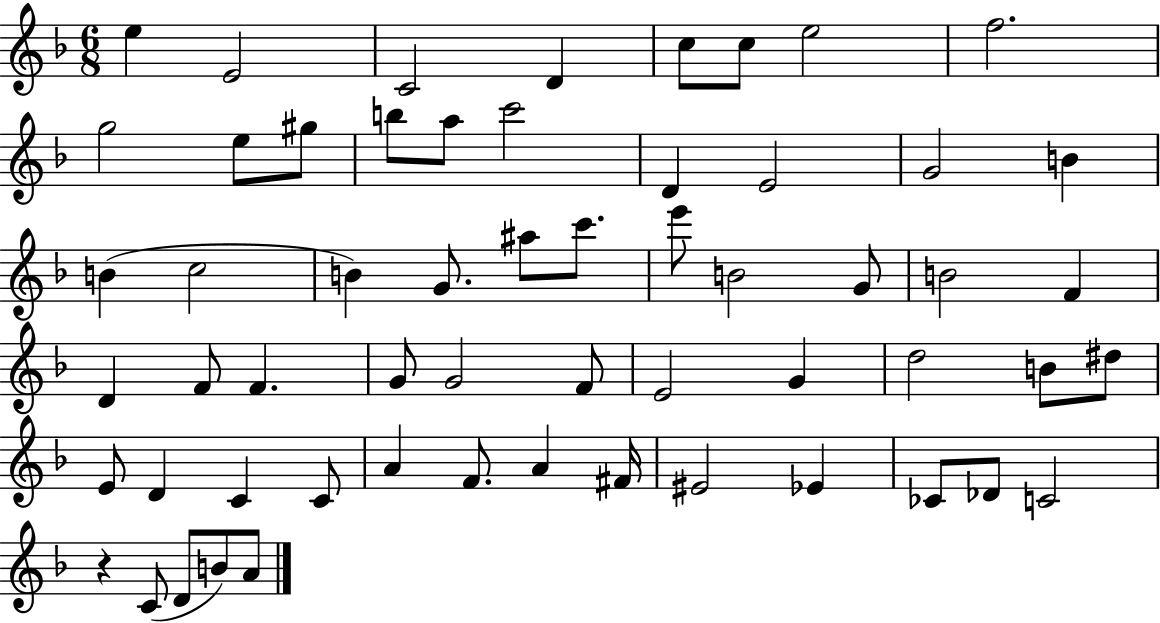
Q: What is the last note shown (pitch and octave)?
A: A4